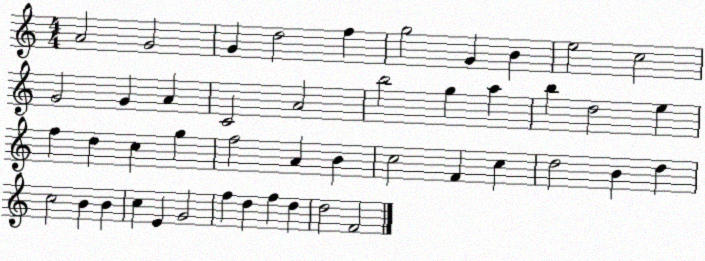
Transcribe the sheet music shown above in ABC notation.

X:1
T:
M:4/4
L:1/8
K:C
A4 G4 | G2 d4 f2 | g4 G2 B2 | e4 c4 |
G4 G2 A2 | C4 A4 | b4 g2 a2 | b2 d4 e2 |
f2 d2 c2 g2 | f4 A2 B2 | c4 F2 c2 | d4 B2 d2 |
c4 B2 B2 | c2 E2 G4 | f2 d2 f2 d2 | d4 F4 |]